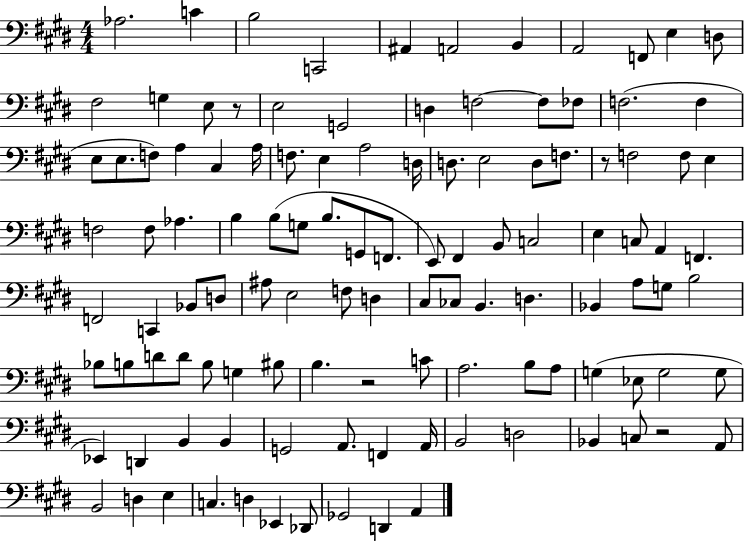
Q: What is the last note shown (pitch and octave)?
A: A2